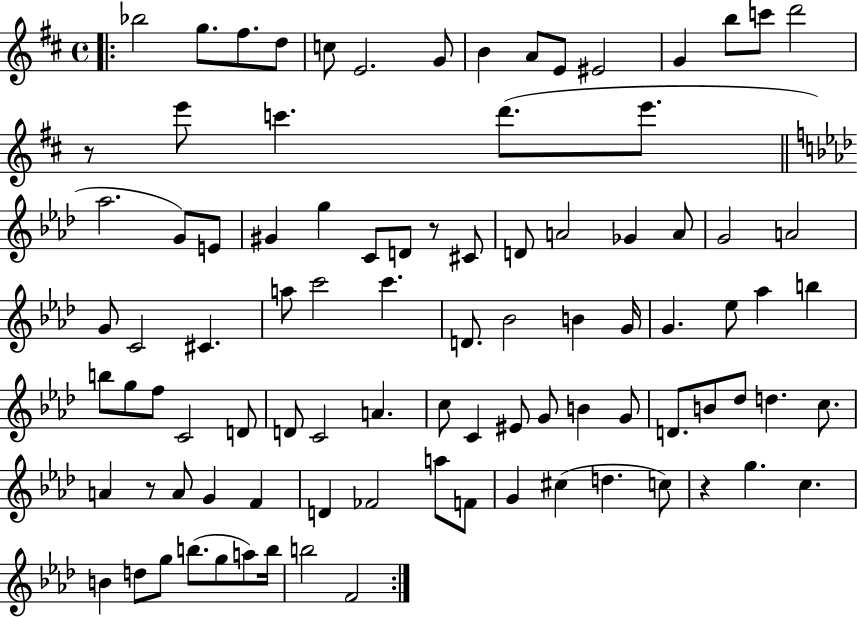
X:1
T:
M:C
L:1/8
K:D
|: _b4 g3/2 f3/2 d | =c E6 G | B2 A E ^E4 | G2 b =c' d'4 |
z e' =c'3 (d'3/2 e'3/2 ||
K:Ab
a6 G) =E | ^G2 =g2 C =D z ^C | =D =A4 _G2 =A | G4 =A4 |
G C4 ^C3 | =a c'4 c'3 | =D3/2 B4 =B2 G/2 | G3 e a2 =b2 |
=b g f C4 =D | =D C4 =A3 | c C2 ^E G =B2 G | =D3/2 =B _d =d3 c3/2 |
=A2 z =A G2 F2 | =D2 _F4 =a =F | G2 (^c2 =d3 =c) | z2 g3 c3 |
=B2 =d g (=b3/2 g =a) =b/2 | =b4 F4 :|